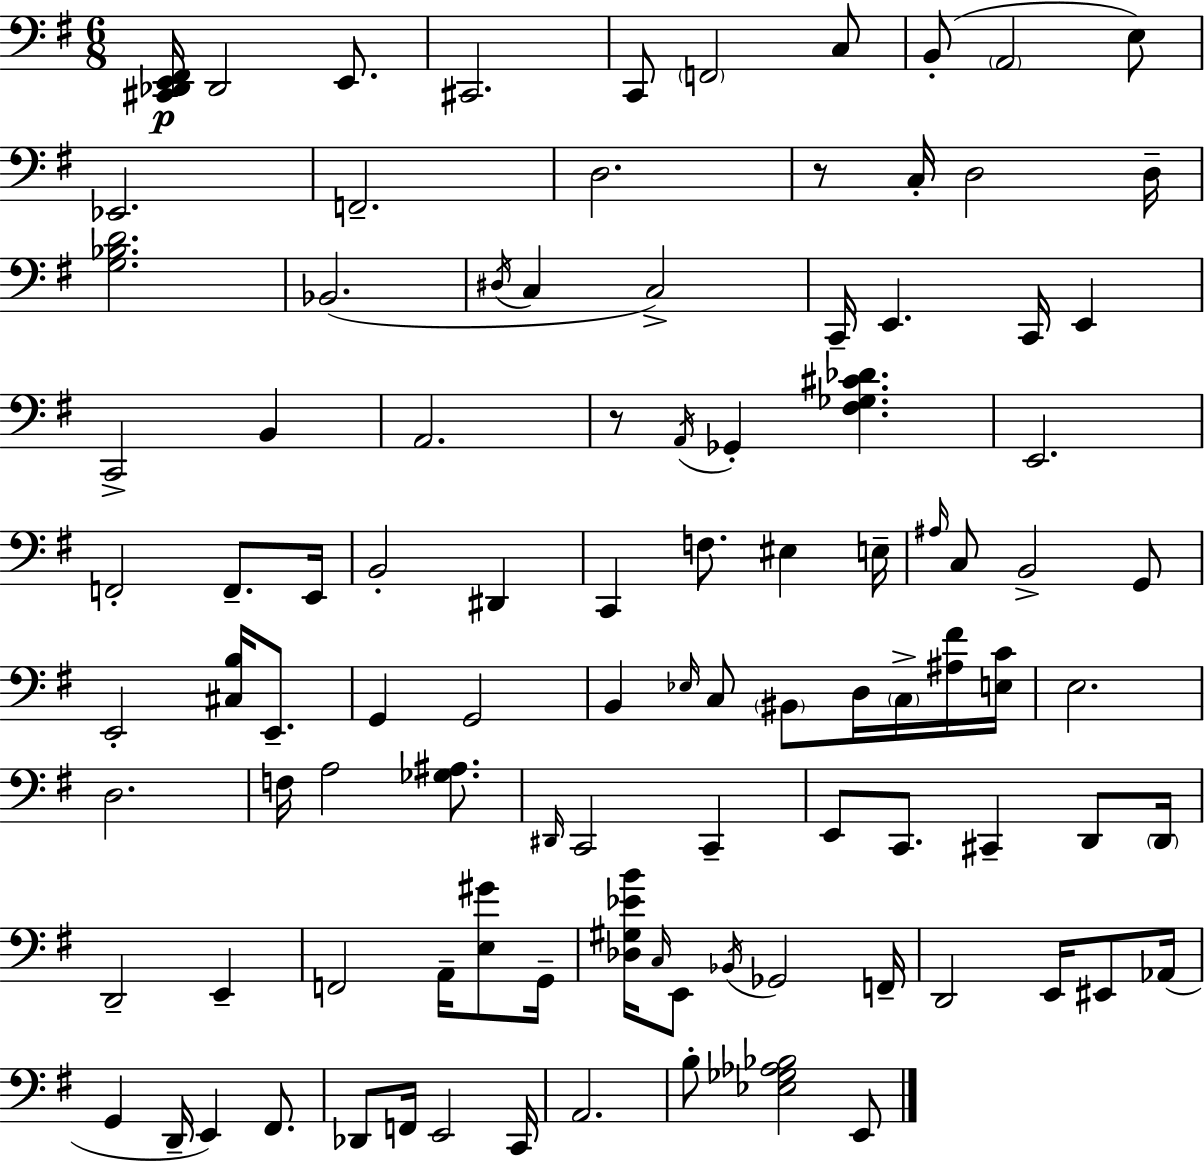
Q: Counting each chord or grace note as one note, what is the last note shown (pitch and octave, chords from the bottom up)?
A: E2